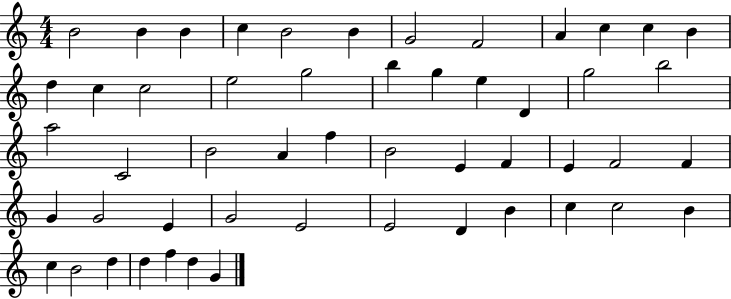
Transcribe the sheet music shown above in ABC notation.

X:1
T:
M:4/4
L:1/8
K:C
B4 B2 B2 | c2 B4 B2 | G4 F4 | A2 c2 c2 B2 |
d2 c2 c4 | e4 g4 | b2 g2 e2 D2 | g4 b4 |
a4 C4 | B4 A2 f2 | B4 E2 F2 | E2 F4 F2 |
G2 G4 E2 | G4 E4 | E4 D2 B2 | c2 c4 B2 |
c2 B4 d2 | d2 f2 d2 G2 |]